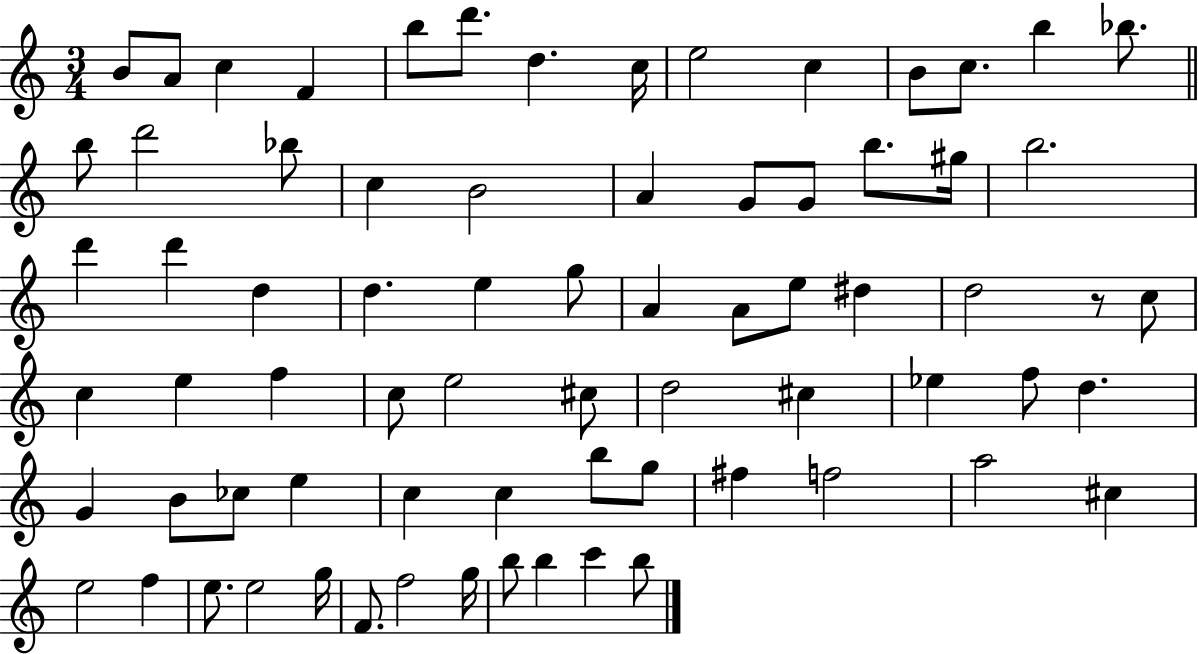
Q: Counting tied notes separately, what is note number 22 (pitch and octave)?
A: G4